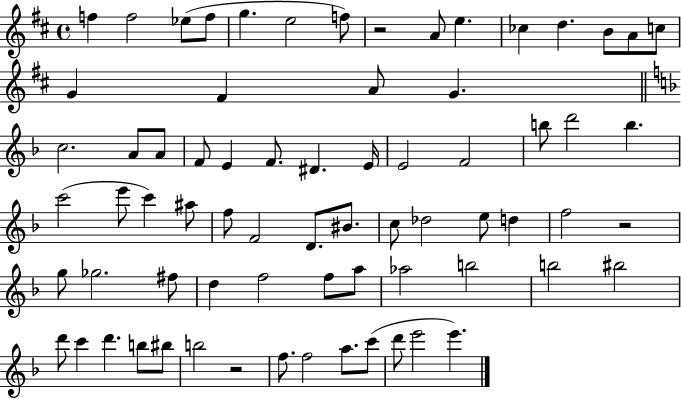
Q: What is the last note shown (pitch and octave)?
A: E6